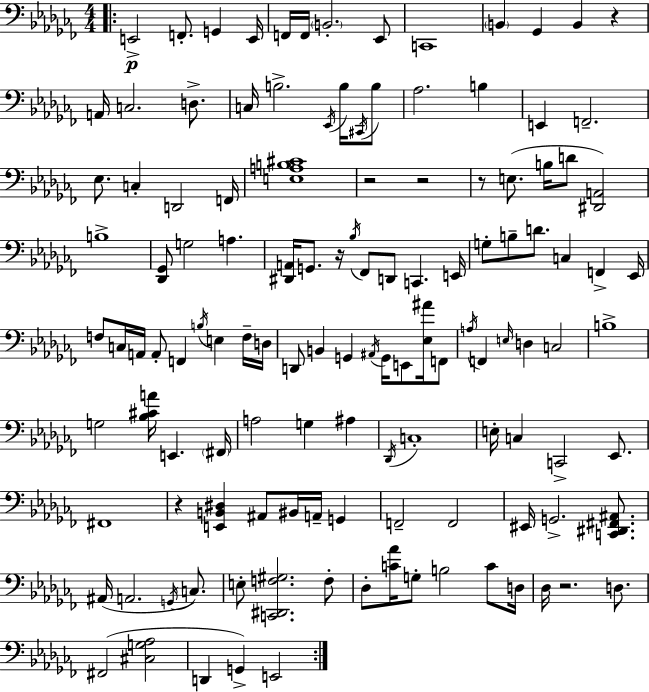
{
  \clef bass
  \numericTimeSignature
  \time 4/4
  \key aes \minor
  \repeat volta 2 { \bar ".|:" e,2->\p f,8.-. g,4 e,16 | f,16 f,16 \parenthesize b,2.-. ees,8 | c,1 | \parenthesize b,4 ges,4 b,4 r4 | \break a,16 c2. d8.-> | c16 b2.-> \acciaccatura { ees,16 } b16 \acciaccatura { cis,16 } b8 | aes2. b4 | e,4 f,2.-- | \break ees8. c4-. d,2 f,16 | <e a b cis'>1 | r2 r2 | r8 e8.( b16 d'8 <dis, a,>2) | \break b1-> | <des, ges,>8 g2 a4. | <dis, a,>16 g,8. r16 \acciaccatura { bes16 } fes,8 d,8 c,4. e,16 | g8-. b8-- d'8. c4 f,4-> ees,16 | \break f8 c16 a,16 a,8-. f,4 \acciaccatura { b16 } e4 f16-- d16 | d,8 b,4 g,4 \acciaccatura { ais,16 } g,16 e,8 <ees ais'>16 f,8 | \acciaccatura { a16 } f,4 \grace { e16 } d4 c2 | b1-> | \break g2 <bes cis' a'>16 e,4. \parenthesize fis,16 | a2 g4 ais4 | \acciaccatura { des,16 } c1-. | e16-. c4 c,2-> ees,8. | \break fis,1 | r4 <e, b, dis>4 ais,8 bis,16 a,16-- g,4 | f,2-- f,2 | eis,16 g,2.-> <c, dis, fis, ais,>8. | \break ais,16( a,2. \acciaccatura { g,16 }) c8. | e8-. <c, dis, f gis>2. f8-. | des8-. <c' aes'>16 g8-. b2 c'8 d16 | des16 r2. d8. | \break fis,2( <cis g aes>2 | d,4 g,4->) e,2 | }
}